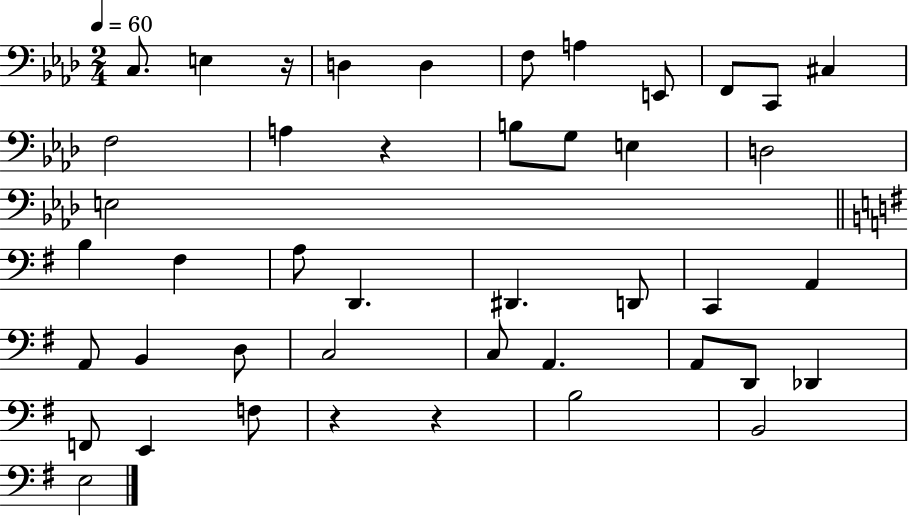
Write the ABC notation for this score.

X:1
T:
M:2/4
L:1/8
Q:1/4=60
K:Ab clef=bass
C,3/2 =E,2 z/2 | =D,2 =D,2 | F, =A,2 =E,, | F,, C,, ^C,2 |
F,4 | =A,2 z2 | =B, G, =E,2 | =D,4 |
=E,4 ||
K:G clef=bass
B,2 F,2 | A, D,,3 | ^D,,3 =D,, | C,,2 A,,2 |
A,, B,,2 D, | C,4 | C, A,,3 | A,, D,, _D,,2 |
=F,, E,,2 =F, | z2 z2 | B,4 | B,,4 |
E,4 |]